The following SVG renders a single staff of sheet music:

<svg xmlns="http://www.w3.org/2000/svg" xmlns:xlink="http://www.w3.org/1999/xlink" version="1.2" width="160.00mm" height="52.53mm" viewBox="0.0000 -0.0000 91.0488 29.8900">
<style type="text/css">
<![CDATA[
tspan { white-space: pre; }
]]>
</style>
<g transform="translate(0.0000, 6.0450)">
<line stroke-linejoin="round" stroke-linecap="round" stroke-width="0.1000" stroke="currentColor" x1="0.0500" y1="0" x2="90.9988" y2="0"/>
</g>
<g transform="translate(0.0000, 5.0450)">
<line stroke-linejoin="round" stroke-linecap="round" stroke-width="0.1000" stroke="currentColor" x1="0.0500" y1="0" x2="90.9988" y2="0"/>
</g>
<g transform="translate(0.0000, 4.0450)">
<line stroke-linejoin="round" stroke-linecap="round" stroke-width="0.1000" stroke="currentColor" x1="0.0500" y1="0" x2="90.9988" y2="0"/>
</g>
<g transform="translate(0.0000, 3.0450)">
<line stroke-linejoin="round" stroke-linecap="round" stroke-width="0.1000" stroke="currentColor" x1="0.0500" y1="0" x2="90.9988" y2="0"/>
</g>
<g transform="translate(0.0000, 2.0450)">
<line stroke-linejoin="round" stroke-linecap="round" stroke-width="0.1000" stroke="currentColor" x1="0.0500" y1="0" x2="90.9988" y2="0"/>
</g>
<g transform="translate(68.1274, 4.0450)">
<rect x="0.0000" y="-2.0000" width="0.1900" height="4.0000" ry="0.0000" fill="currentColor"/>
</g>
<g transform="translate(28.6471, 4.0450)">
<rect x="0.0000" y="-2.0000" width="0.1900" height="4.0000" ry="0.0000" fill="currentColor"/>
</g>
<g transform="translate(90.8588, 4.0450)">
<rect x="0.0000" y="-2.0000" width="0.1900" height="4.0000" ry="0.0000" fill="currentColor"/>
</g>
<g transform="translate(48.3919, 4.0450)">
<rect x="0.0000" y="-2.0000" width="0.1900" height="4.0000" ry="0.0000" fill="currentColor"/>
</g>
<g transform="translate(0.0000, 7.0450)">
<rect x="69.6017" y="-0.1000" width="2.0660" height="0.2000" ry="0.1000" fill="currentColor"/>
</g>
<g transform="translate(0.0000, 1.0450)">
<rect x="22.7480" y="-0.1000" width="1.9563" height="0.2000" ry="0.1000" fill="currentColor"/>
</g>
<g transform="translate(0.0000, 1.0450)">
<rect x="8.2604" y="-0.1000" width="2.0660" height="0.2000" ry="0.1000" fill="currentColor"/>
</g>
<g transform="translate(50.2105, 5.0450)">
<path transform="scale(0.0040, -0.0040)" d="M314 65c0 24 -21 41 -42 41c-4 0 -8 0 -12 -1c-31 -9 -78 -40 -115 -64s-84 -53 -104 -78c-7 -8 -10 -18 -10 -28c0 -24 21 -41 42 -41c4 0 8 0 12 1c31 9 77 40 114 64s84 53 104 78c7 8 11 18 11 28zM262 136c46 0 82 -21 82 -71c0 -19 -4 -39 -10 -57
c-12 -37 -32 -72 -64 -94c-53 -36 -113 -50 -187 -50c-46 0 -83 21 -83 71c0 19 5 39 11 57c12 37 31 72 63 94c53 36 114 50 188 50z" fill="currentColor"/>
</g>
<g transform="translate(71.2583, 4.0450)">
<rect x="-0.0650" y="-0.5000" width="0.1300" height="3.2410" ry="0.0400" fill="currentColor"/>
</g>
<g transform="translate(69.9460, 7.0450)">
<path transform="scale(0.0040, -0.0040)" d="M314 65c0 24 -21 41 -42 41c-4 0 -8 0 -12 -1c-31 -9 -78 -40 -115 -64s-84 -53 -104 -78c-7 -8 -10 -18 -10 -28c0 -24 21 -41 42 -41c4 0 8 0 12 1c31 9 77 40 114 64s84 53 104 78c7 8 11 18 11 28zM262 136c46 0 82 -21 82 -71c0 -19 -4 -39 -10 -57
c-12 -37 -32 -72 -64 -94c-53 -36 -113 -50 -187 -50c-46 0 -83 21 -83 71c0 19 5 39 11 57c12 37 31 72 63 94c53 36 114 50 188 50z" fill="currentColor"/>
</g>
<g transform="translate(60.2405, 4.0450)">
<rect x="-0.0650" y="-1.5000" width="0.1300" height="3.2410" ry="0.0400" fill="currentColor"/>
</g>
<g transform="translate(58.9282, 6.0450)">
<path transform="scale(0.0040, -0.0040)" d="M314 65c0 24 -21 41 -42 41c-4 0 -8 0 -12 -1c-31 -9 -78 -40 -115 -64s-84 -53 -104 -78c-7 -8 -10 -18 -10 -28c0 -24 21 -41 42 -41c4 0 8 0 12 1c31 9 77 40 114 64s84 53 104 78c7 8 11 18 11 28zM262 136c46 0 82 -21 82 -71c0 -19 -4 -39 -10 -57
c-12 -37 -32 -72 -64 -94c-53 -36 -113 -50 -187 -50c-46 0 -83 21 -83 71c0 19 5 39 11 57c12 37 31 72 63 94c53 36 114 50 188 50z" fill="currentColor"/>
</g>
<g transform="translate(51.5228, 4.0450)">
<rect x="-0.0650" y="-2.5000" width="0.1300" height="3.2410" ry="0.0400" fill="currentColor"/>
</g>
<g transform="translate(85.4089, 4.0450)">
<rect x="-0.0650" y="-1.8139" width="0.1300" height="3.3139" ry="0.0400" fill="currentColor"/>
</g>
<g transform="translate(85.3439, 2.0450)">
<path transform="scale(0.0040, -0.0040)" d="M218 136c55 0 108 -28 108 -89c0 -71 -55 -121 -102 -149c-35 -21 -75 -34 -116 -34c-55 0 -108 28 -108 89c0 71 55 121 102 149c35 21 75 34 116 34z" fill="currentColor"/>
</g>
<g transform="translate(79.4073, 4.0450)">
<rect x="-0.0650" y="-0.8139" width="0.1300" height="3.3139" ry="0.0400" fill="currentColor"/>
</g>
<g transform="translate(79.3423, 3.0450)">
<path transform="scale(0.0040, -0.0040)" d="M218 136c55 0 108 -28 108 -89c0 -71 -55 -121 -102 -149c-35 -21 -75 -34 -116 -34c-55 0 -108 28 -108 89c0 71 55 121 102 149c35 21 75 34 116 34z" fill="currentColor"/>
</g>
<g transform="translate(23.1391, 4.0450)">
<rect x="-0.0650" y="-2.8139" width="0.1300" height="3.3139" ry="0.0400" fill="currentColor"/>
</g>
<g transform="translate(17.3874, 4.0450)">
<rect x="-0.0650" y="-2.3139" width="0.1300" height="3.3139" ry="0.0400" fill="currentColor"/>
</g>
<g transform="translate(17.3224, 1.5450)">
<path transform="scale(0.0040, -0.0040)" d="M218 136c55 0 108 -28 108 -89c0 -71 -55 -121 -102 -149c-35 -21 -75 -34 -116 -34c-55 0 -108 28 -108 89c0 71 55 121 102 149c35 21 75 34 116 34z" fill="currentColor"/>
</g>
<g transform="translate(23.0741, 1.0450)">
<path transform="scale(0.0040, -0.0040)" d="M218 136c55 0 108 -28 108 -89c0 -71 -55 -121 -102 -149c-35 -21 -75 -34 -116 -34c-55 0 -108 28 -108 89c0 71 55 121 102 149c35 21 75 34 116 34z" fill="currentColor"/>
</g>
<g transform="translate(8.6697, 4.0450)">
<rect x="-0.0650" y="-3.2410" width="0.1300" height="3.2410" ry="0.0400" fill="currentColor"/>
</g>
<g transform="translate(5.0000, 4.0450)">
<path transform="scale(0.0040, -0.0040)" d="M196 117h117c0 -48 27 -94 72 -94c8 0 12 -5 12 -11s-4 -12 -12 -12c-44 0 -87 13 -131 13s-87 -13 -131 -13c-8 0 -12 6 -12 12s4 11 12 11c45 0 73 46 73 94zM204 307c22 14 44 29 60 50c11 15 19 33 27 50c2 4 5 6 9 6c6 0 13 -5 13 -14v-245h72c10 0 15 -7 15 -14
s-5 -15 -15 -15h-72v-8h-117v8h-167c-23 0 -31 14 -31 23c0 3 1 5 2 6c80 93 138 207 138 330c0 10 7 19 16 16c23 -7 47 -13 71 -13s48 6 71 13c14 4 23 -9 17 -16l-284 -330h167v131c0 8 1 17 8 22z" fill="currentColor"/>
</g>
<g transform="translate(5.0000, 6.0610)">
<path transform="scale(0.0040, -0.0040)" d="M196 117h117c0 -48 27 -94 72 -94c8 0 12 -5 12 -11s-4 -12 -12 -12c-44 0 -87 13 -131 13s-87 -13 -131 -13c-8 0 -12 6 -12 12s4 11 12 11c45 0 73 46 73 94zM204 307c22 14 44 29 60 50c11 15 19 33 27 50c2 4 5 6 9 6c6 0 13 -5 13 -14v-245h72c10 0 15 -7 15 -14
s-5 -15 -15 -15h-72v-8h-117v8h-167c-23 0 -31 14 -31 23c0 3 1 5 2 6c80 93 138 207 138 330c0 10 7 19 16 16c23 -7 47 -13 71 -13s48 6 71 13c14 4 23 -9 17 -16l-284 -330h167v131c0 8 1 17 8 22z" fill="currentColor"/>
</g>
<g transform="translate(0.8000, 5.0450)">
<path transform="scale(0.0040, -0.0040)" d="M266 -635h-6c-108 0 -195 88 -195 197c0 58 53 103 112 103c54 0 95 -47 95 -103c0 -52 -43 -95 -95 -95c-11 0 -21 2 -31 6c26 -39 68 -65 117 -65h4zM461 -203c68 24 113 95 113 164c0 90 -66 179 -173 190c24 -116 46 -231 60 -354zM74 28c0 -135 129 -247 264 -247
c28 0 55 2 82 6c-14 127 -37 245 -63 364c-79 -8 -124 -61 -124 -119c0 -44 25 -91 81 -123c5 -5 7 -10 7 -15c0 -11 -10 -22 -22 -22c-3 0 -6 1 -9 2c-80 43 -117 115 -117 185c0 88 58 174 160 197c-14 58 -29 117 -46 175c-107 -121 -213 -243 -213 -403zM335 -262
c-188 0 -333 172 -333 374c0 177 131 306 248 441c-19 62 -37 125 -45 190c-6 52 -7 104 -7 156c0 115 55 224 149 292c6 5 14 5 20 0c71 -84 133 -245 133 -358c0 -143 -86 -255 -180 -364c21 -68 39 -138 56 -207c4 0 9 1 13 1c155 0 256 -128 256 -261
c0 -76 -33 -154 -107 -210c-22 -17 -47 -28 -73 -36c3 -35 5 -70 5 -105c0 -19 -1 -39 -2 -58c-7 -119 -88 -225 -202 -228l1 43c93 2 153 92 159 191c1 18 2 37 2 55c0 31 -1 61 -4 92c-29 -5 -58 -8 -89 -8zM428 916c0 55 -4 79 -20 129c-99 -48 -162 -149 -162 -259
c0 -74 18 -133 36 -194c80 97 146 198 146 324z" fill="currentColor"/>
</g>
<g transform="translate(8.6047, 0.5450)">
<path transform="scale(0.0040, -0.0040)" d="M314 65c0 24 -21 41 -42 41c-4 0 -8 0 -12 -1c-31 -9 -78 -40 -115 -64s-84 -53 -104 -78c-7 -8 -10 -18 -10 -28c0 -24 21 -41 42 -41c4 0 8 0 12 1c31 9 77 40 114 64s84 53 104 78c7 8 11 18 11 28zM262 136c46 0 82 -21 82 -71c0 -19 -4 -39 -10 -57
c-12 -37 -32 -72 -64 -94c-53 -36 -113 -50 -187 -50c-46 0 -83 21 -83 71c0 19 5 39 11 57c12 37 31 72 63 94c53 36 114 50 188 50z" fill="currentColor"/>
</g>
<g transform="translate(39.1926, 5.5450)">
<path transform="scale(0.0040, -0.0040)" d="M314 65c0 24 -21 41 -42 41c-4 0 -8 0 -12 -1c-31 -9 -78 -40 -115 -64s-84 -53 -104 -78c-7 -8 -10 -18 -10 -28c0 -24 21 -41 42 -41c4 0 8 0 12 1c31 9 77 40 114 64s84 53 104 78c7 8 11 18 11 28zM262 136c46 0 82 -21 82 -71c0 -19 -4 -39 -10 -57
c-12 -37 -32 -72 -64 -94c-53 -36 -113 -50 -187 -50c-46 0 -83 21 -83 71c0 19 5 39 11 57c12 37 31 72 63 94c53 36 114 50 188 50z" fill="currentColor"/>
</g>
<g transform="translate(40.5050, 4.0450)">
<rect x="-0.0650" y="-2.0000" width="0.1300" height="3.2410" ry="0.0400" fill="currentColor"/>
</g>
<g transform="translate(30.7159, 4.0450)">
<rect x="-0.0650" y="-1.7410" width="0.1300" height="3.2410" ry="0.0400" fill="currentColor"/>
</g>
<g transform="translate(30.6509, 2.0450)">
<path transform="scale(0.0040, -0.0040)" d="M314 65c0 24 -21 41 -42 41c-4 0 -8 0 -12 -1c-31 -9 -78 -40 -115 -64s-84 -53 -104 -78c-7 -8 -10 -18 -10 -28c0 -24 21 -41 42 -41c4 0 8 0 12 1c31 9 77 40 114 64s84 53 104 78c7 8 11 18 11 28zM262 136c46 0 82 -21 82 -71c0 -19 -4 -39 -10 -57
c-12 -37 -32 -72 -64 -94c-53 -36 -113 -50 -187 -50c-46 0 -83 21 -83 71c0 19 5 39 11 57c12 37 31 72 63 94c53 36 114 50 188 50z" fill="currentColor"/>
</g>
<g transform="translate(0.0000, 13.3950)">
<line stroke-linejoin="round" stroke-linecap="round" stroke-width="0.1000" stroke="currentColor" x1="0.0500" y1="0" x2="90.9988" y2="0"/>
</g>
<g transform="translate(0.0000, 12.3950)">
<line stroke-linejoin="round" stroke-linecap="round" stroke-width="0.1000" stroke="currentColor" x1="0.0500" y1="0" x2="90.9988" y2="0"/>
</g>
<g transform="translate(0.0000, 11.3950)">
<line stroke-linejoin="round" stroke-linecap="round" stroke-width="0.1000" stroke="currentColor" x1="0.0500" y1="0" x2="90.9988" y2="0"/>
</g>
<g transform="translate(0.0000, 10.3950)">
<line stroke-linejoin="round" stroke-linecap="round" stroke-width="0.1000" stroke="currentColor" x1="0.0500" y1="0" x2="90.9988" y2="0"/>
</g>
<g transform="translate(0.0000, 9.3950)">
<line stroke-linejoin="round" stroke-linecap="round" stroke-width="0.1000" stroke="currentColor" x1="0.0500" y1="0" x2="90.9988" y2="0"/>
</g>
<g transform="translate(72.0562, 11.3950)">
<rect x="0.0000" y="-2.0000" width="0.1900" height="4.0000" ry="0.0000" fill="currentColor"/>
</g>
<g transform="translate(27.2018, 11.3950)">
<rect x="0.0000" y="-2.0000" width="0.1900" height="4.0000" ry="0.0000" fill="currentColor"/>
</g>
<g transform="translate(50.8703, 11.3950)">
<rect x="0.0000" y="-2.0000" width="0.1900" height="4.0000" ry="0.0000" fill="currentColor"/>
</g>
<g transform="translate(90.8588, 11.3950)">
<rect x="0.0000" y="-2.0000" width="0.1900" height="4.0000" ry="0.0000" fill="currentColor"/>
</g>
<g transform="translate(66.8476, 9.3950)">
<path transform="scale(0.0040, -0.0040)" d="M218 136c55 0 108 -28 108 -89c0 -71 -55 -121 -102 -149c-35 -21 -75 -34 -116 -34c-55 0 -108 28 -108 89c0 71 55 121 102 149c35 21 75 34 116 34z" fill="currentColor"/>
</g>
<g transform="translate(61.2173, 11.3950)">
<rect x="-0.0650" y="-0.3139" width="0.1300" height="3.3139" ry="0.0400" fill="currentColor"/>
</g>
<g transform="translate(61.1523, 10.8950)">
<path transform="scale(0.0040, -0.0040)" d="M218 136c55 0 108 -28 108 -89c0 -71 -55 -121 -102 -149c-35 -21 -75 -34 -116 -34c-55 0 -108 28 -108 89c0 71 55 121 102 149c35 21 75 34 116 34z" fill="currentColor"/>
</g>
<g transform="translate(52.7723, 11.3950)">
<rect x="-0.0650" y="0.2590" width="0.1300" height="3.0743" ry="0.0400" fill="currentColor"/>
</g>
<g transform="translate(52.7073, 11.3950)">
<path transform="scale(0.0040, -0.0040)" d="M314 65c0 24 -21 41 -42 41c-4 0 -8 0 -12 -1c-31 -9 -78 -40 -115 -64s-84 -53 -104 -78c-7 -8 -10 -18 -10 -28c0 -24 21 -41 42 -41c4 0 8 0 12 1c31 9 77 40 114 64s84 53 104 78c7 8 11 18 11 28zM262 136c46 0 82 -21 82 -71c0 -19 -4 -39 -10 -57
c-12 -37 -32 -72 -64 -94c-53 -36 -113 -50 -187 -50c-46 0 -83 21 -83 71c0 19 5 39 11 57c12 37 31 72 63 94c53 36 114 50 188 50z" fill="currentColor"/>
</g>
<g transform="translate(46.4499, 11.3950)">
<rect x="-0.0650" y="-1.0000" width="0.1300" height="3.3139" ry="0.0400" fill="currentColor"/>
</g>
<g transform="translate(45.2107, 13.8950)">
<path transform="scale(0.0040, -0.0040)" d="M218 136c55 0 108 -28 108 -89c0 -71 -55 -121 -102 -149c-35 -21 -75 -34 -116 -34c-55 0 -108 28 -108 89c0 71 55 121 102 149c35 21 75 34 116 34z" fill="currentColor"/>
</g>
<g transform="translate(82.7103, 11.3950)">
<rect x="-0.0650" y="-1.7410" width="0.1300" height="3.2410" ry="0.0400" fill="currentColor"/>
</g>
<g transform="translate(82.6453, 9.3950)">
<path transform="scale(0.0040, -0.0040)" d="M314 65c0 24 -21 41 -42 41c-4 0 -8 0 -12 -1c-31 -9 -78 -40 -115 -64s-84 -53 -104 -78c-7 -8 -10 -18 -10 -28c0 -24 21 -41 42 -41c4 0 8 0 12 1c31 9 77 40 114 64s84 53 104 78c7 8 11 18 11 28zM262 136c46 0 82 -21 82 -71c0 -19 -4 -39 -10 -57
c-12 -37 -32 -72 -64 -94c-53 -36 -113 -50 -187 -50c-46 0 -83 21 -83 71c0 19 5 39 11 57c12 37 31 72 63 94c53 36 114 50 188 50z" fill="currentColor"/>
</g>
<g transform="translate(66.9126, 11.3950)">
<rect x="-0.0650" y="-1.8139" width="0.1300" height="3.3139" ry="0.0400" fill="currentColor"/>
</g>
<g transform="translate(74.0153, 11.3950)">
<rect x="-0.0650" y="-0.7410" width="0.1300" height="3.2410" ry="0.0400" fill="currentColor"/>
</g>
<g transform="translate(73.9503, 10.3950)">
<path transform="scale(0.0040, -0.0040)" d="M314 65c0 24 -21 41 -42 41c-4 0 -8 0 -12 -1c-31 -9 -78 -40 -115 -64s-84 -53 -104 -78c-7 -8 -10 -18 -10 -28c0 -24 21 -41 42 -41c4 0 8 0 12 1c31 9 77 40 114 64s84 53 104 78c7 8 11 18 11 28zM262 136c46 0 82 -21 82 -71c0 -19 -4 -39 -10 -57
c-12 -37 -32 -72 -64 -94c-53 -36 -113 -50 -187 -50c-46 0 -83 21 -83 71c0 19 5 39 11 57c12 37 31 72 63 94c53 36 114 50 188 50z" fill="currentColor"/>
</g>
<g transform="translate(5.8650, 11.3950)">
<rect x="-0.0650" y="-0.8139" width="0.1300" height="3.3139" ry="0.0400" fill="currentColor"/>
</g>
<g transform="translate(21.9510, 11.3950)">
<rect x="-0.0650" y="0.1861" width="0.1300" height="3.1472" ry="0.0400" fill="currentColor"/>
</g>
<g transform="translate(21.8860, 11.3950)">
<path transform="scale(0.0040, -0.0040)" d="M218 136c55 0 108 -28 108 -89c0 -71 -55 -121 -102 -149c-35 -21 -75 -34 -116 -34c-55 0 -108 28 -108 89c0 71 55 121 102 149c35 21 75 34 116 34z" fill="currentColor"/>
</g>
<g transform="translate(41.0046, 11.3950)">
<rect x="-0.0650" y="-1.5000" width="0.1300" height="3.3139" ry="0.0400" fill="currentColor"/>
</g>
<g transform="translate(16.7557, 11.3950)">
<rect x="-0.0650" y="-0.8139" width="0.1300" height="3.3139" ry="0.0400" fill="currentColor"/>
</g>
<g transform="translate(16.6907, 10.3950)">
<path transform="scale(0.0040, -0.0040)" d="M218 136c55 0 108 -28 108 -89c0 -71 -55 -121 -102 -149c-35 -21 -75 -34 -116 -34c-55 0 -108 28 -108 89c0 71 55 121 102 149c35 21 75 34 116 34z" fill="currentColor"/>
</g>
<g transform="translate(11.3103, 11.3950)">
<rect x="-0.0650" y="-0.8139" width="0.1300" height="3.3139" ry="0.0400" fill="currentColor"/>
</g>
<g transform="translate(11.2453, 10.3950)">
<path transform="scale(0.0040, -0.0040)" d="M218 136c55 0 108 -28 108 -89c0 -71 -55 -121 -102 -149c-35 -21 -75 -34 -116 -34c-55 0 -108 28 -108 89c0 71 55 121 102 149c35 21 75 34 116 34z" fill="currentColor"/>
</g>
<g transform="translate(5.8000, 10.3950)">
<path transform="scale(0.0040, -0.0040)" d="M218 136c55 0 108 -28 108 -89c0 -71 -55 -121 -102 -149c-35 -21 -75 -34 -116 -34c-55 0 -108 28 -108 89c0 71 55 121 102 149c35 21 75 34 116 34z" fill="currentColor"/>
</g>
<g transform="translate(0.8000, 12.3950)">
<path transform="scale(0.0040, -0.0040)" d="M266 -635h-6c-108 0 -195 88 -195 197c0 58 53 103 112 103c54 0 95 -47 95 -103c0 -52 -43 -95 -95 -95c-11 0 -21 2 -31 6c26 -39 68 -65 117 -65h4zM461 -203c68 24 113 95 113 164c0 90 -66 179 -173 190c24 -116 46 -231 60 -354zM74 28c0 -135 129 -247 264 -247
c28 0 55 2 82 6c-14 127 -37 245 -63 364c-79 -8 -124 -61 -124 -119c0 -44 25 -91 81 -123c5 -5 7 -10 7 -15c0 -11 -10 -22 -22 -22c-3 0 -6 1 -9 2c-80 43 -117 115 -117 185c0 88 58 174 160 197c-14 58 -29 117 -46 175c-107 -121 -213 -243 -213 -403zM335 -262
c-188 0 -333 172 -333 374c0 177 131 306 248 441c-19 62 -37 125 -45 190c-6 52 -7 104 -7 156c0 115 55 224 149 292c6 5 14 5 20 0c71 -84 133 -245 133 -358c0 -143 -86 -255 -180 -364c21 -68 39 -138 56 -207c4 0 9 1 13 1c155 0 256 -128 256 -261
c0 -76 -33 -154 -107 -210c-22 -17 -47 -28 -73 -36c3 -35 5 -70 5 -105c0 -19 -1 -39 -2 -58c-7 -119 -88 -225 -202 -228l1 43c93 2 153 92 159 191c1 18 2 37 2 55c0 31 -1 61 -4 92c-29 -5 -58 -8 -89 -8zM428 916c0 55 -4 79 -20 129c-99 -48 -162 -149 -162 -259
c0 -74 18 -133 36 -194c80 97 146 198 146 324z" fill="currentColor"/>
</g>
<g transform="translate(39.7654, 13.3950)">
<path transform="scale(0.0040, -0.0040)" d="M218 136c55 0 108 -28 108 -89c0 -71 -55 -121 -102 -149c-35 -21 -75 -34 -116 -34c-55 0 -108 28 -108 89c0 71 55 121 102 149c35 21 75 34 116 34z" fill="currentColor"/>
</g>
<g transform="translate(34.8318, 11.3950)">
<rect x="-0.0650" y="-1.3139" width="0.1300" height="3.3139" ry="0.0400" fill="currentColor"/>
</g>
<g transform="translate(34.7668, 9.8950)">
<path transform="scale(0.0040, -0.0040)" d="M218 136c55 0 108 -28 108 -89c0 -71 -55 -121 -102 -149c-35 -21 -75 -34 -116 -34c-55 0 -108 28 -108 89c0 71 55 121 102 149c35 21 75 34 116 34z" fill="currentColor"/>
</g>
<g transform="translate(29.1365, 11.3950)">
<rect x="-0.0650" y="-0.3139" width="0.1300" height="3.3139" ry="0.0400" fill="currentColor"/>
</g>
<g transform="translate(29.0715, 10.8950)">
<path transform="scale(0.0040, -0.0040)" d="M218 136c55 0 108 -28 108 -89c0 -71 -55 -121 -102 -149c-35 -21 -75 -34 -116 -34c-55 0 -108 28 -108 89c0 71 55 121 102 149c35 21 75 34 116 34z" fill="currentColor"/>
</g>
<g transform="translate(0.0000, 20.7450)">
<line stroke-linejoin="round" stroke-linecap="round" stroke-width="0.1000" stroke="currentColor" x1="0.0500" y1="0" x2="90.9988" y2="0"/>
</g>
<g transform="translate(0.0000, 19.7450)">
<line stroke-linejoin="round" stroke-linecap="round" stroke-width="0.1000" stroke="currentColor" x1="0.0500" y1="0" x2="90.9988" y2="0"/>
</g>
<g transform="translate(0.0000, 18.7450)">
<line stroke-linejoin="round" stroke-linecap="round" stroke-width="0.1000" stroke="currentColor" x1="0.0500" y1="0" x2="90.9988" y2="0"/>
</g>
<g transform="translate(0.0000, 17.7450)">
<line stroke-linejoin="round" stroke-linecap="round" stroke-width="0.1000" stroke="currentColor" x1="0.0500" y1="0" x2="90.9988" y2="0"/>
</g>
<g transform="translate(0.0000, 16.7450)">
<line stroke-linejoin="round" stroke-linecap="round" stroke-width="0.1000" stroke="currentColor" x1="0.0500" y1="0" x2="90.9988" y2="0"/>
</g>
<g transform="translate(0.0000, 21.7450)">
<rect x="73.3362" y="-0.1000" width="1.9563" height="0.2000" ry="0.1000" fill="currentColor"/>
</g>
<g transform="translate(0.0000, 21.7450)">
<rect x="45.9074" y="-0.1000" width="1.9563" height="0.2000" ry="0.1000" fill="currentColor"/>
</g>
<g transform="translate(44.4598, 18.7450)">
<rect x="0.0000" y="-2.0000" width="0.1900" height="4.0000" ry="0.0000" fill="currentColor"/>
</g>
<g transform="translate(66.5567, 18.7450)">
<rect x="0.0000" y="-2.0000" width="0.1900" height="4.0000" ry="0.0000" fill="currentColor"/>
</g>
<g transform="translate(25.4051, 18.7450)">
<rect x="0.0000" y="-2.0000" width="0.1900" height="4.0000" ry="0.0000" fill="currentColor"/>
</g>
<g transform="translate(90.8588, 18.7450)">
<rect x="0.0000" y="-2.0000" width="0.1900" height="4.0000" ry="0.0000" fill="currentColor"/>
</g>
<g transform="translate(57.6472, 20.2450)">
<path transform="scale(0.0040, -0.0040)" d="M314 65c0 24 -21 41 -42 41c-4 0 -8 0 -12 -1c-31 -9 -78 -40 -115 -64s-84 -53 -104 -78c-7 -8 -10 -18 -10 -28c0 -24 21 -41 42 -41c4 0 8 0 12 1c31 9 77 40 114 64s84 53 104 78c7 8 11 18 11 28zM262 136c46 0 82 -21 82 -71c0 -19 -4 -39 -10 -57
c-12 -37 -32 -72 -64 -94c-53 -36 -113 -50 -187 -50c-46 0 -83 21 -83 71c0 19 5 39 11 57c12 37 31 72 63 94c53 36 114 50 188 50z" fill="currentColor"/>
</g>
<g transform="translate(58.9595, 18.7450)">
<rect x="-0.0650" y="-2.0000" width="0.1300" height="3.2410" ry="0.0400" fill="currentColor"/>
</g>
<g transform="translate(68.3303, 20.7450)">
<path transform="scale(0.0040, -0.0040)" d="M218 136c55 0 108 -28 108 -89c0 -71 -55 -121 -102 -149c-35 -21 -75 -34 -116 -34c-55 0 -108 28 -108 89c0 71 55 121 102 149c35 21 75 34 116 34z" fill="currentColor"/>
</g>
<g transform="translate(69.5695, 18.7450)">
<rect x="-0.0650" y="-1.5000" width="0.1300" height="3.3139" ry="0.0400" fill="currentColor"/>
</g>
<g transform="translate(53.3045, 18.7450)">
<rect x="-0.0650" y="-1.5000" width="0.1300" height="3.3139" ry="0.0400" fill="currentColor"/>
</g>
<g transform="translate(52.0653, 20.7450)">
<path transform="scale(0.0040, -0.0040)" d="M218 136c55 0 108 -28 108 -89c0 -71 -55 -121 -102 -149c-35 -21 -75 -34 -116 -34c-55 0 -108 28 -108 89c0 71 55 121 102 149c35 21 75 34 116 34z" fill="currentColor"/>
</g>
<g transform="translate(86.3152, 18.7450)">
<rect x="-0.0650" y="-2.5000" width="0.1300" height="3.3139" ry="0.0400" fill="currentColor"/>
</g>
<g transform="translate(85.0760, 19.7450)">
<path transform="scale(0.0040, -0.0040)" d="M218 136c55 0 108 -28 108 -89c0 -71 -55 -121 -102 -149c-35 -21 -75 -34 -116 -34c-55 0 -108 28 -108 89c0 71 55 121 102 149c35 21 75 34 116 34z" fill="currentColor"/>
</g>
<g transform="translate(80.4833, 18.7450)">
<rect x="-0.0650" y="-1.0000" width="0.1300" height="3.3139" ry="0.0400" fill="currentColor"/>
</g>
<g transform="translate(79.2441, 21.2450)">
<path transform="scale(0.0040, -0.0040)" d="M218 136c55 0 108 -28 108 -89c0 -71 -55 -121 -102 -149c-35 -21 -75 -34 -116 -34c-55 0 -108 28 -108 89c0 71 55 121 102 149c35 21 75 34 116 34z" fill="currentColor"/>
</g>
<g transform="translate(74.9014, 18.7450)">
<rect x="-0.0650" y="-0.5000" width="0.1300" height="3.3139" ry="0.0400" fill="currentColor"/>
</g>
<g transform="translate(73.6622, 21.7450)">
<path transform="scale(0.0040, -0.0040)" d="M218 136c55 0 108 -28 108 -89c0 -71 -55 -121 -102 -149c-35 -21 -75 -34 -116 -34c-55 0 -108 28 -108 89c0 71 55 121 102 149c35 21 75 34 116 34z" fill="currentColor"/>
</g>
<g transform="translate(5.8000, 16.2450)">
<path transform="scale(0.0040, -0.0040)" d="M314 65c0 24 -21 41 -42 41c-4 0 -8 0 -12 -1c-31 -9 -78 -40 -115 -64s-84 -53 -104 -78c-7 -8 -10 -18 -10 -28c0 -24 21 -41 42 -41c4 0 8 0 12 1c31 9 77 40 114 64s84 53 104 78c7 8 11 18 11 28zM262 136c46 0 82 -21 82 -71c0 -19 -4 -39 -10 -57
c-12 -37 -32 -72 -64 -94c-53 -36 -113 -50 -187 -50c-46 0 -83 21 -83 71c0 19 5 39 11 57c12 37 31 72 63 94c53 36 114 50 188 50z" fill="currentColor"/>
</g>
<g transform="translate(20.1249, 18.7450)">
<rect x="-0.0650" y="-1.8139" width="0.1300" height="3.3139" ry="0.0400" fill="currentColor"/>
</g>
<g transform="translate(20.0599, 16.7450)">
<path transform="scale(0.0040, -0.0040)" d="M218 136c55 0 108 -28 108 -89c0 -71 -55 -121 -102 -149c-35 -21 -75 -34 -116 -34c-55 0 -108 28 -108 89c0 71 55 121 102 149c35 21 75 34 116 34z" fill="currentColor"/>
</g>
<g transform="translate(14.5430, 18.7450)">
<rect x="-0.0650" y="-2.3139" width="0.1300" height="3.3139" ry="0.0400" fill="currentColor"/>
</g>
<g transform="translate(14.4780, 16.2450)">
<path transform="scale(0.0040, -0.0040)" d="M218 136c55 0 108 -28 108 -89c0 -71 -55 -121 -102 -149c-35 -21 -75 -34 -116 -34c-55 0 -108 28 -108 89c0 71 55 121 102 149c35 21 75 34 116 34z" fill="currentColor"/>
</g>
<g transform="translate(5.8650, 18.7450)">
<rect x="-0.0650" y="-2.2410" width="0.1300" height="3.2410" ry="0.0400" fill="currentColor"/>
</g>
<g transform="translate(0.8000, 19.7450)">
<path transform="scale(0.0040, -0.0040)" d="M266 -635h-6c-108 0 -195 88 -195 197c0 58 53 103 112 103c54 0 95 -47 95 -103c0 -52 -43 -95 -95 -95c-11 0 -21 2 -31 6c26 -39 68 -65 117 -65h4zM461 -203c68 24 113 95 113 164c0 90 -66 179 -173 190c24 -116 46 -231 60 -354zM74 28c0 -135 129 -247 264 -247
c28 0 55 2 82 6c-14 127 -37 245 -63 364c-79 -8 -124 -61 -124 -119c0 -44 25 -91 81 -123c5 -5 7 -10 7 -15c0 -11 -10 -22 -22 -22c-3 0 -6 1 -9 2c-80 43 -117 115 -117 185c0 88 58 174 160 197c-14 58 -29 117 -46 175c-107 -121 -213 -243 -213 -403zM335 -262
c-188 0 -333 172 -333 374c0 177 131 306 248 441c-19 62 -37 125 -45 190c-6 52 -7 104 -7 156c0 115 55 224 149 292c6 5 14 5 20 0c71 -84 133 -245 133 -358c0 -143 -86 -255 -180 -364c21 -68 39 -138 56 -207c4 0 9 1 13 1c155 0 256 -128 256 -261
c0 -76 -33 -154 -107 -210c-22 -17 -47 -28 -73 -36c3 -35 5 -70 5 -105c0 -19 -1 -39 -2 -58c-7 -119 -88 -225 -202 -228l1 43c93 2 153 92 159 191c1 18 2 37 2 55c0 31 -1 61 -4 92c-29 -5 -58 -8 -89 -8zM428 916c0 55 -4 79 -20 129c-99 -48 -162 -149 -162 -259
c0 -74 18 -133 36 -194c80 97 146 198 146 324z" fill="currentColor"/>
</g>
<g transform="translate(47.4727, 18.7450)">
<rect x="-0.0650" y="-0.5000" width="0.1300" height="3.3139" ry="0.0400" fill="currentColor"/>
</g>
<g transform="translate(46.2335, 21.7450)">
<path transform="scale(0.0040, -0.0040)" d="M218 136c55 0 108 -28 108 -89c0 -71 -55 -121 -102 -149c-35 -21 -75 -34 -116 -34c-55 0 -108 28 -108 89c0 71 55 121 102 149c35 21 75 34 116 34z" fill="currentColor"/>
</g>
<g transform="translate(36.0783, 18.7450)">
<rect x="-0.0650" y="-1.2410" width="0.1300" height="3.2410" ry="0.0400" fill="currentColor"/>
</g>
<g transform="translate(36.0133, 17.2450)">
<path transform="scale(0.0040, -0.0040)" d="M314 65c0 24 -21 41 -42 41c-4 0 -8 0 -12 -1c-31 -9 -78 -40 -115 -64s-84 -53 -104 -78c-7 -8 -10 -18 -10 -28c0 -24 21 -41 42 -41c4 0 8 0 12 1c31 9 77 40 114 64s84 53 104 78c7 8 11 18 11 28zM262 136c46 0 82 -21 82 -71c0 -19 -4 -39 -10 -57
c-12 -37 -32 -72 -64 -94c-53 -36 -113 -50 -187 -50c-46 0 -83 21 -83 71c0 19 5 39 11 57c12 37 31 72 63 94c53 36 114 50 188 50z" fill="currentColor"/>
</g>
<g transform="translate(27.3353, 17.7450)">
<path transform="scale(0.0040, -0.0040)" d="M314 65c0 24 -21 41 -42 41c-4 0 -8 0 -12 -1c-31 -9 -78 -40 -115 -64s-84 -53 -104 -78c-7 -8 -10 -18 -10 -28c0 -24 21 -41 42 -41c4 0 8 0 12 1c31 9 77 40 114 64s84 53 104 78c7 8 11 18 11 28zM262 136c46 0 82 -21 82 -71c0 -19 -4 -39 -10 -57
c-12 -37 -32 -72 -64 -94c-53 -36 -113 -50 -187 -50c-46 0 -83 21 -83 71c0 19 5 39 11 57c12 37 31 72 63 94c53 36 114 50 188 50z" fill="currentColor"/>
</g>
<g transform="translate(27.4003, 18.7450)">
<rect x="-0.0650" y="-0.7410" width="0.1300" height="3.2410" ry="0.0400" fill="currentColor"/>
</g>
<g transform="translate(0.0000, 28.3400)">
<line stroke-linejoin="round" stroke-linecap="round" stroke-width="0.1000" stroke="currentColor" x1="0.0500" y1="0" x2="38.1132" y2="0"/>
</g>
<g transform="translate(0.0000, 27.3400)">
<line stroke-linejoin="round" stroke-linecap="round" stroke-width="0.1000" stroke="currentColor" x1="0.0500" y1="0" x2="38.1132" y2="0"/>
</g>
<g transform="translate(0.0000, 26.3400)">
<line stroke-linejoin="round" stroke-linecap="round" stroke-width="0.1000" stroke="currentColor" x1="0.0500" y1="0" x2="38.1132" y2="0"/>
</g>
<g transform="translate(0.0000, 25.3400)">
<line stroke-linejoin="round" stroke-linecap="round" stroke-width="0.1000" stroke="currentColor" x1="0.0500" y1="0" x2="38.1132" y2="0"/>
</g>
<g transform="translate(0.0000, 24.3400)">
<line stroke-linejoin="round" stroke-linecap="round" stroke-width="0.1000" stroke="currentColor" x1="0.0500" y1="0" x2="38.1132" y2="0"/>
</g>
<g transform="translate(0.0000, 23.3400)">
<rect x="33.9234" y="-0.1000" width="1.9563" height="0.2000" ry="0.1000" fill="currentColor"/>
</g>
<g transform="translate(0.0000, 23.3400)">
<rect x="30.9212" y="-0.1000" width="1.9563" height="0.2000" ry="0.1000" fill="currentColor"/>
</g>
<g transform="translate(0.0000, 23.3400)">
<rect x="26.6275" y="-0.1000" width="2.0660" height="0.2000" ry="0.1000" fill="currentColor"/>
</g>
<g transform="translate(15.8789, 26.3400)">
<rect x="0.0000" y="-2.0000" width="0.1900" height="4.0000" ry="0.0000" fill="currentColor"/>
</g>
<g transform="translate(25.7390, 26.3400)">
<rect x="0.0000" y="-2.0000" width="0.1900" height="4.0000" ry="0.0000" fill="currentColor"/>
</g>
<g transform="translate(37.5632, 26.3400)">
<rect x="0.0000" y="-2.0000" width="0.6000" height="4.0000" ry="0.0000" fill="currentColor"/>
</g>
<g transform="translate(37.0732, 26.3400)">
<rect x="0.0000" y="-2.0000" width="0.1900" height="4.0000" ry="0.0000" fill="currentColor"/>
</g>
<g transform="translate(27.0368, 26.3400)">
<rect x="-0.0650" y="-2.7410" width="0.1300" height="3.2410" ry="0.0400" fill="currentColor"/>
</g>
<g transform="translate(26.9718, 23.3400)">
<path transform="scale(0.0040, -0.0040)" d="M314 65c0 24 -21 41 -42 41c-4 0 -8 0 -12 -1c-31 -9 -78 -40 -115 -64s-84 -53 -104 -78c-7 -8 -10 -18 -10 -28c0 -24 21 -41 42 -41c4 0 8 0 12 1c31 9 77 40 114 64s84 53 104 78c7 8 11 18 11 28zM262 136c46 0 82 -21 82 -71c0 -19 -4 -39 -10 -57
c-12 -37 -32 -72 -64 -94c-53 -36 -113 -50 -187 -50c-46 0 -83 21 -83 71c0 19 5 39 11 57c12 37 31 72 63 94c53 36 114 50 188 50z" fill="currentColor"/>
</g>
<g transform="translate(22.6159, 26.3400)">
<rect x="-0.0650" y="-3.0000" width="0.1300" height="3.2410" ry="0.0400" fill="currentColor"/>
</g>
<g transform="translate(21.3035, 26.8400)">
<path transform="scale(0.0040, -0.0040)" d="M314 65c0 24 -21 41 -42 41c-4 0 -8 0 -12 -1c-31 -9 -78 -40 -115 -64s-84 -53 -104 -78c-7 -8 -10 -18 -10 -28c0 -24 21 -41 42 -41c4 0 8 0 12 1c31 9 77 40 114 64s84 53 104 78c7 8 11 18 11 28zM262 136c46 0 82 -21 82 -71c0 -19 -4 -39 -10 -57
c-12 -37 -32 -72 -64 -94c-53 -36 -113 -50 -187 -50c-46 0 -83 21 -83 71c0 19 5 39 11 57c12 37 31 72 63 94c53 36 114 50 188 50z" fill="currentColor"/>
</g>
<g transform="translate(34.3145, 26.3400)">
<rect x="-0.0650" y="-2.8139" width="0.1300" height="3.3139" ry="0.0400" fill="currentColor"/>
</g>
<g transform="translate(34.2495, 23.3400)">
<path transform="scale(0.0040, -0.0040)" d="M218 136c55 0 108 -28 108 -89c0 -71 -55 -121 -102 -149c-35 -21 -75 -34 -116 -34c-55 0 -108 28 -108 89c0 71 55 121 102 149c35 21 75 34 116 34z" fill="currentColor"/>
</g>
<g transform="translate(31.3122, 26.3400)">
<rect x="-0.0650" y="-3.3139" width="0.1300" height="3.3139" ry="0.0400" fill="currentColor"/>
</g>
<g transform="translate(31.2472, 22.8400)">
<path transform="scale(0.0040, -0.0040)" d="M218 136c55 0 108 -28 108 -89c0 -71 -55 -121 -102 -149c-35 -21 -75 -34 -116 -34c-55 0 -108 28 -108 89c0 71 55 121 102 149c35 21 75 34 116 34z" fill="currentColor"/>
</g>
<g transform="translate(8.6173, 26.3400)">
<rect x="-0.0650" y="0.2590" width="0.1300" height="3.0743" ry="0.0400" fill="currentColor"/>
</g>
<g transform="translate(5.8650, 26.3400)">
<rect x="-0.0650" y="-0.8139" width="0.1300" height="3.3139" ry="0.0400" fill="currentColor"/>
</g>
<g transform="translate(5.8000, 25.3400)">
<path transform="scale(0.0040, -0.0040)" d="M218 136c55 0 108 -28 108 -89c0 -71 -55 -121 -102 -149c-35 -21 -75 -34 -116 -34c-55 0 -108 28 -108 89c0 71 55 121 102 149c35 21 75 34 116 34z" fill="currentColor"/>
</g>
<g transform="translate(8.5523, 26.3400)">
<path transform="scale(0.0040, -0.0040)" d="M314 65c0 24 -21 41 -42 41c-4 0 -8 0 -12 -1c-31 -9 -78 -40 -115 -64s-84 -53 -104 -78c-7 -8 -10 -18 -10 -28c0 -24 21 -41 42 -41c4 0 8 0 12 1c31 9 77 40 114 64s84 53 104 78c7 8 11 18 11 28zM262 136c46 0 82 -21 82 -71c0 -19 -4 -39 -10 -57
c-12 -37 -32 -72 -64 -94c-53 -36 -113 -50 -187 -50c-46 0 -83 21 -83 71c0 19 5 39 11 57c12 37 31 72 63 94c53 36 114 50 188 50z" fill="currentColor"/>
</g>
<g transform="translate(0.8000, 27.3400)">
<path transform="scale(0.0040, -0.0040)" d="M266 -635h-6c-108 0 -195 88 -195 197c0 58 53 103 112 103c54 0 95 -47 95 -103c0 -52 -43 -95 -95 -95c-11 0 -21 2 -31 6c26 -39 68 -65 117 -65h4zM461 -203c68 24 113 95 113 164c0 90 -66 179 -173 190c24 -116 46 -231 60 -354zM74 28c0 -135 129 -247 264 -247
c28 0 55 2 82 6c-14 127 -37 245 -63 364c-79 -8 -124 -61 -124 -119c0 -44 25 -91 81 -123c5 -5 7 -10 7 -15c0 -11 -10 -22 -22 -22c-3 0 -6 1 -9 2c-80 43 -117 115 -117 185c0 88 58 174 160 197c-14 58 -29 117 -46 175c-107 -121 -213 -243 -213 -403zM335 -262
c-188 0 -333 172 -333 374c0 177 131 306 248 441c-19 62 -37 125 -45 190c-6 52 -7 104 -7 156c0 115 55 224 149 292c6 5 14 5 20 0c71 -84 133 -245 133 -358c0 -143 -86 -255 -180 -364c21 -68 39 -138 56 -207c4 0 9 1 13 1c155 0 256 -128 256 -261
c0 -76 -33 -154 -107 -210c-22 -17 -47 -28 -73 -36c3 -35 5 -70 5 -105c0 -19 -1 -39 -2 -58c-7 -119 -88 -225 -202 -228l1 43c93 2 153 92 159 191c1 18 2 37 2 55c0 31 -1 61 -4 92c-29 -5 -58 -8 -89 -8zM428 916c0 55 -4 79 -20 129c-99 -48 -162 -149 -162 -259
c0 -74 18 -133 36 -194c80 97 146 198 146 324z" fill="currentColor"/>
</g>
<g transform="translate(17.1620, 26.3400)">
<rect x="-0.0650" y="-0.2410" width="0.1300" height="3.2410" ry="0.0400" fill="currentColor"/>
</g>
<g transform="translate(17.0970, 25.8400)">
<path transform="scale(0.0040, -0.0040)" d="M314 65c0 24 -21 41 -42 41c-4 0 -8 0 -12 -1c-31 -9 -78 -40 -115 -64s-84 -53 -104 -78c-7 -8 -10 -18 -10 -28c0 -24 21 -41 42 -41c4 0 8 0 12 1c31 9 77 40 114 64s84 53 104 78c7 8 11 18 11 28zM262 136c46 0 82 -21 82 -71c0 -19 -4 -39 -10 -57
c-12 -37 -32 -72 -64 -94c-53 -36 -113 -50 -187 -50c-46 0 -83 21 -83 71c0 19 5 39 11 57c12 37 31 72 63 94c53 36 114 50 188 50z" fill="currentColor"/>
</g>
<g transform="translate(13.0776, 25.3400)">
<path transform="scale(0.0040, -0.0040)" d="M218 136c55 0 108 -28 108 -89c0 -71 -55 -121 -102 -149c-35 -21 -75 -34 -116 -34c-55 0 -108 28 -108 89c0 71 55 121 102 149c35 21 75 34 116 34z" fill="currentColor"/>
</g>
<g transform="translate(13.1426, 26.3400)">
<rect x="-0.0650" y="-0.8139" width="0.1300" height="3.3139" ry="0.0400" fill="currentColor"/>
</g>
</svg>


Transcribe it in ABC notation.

X:1
T:
M:4/4
L:1/8
K:C
b4 g2 a2 | f4 F4 | G4 E4 | C4 d2 f2 |
d2 d2 d2 B2 | c2 e2 E2 D2 | B4 c2 f2 | d4 f4 |
g4 g2 f2 | d4 e4 | C2 E2 F4 | E2 C2 D2 G2 |
d2 B4 d2 | c4 A4 | a4 b2 a2 |]